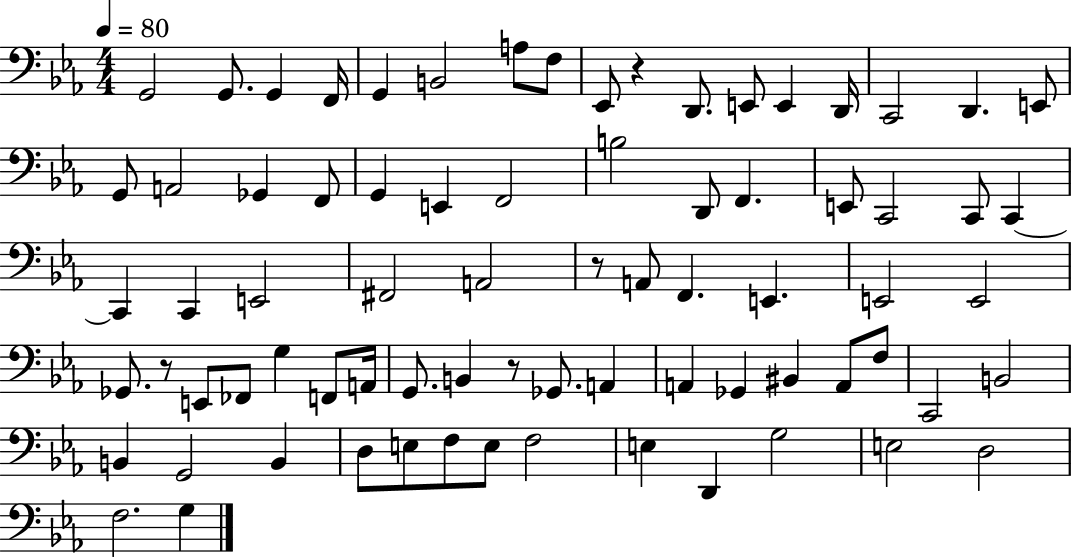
{
  \clef bass
  \numericTimeSignature
  \time 4/4
  \key ees \major
  \tempo 4 = 80
  g,2 g,8. g,4 f,16 | g,4 b,2 a8 f8 | ees,8 r4 d,8. e,8 e,4 d,16 | c,2 d,4. e,8 | \break g,8 a,2 ges,4 f,8 | g,4 e,4 f,2 | b2 d,8 f,4. | e,8 c,2 c,8 c,4~ | \break c,4 c,4 e,2 | fis,2 a,2 | r8 a,8 f,4. e,4. | e,2 e,2 | \break ges,8. r8 e,8 fes,8 g4 f,8 a,16 | g,8. b,4 r8 ges,8. a,4 | a,4 ges,4 bis,4 a,8 f8 | c,2 b,2 | \break b,4 g,2 b,4 | d8 e8 f8 e8 f2 | e4 d,4 g2 | e2 d2 | \break f2. g4 | \bar "|."
}